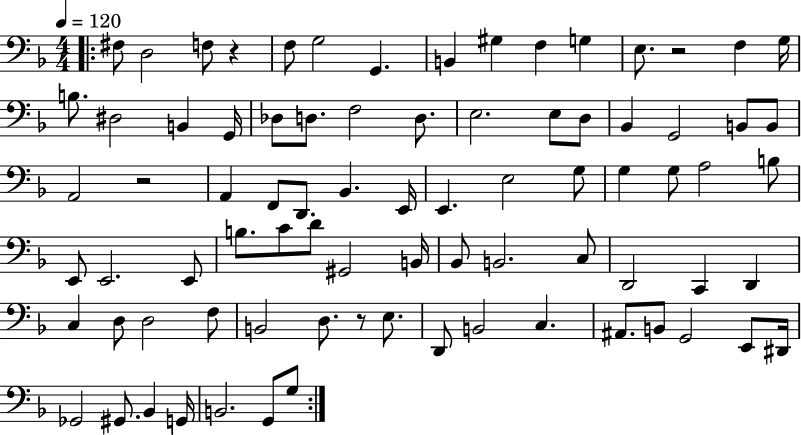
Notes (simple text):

F#3/e D3/h F3/e R/q F3/e G3/h G2/q. B2/q G#3/q F3/q G3/q E3/e. R/h F3/q G3/s B3/e. D#3/h B2/q G2/s Db3/e D3/e. F3/h D3/e. E3/h. E3/e D3/e Bb2/q G2/h B2/e B2/e A2/h R/h A2/q F2/e D2/e. Bb2/q. E2/s E2/q. E3/h G3/e G3/q G3/e A3/h B3/e E2/e E2/h. E2/e B3/e. C4/e D4/e G#2/h B2/s Bb2/e B2/h. C3/e D2/h C2/q D2/q C3/q D3/e D3/h F3/e B2/h D3/e. R/e E3/e. D2/e B2/h C3/q. A#2/e. B2/e G2/h E2/e D#2/s Gb2/h G#2/e. Bb2/q G2/s B2/h. G2/e G3/e